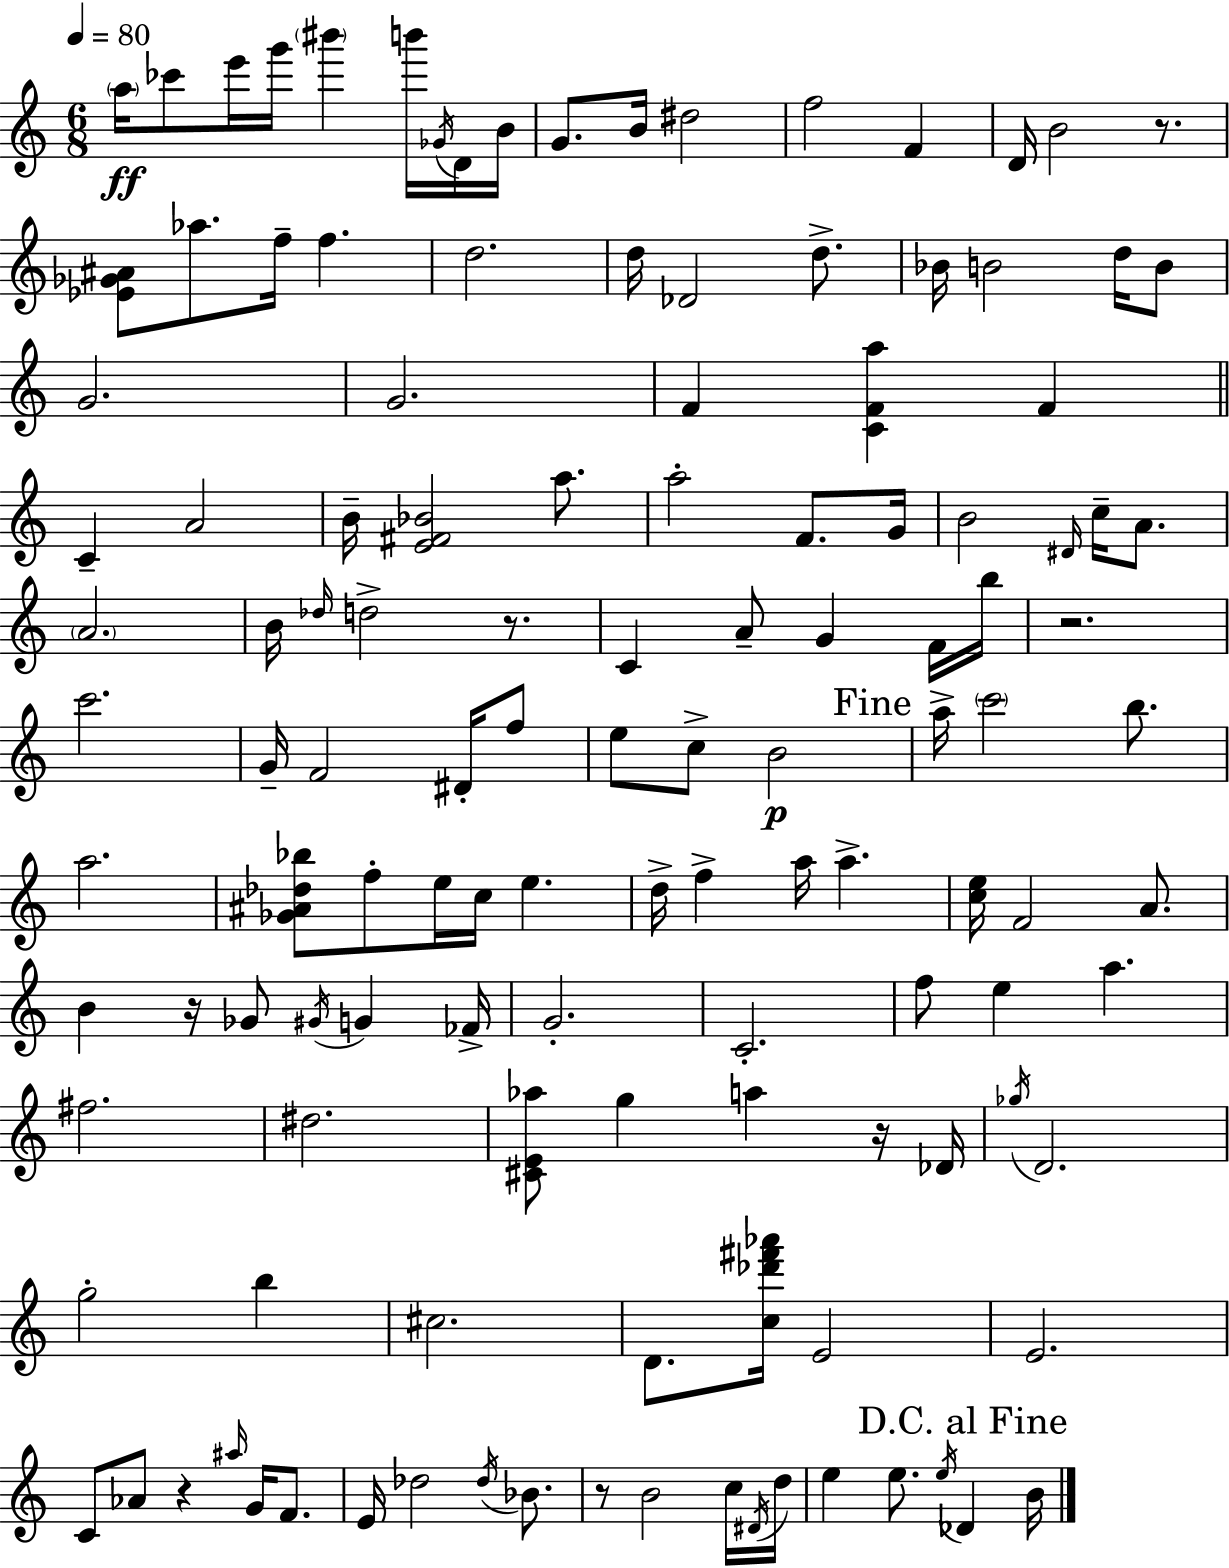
X:1
T:
M:6/8
L:1/8
Q:1/4=80
K:C
!ff!a/2 _c' e'/2 g'/2 ^b'2 =b'/2 {/_G/2} D/2 =B/2 | G3/2 B/2 ^d4 | f4 F2 | D/2 B4 z3/2 |
[_E_G^A] _a3/2 !tenuto!f/2 f3 | d6 | d/2 _D4 !accent!=d3/2 | _B/2 =B4 d/2 =B |
G6 | G6 | F2 [CFa]2 F2 ||
K:Am
!tenuto!C2 A4 | !tenuto!B/2 [E^F_B]4 a3/2 | .a4 F3/2 G/2 | B4 {^D/2} !tenuto!c/2 A3/2 |
A6 | B/2 {_d/2} !accent!=d4 z3/2 | C2 !tenuto!A G2 F/2 b/2 | z6 |
c'6 | !tenuto!G/2 F4 .^D/2 f | e !accent!c !p!B4 "^Fine"| !accent!a/2 c'4 b3/2 |
a6 | [_G^A_d_b] .f e/2 c/2 e3 | !accent!d/2 !accent!f2 a/2 !accent!a3 | [ce]/2 F4 A3/2 |
B2 z/2 _G {/^G/2} =G2 !accent!_F/2 | .G6 | .C6 | f e2 a3 |
^f6 | ^d6 | [^CE_a] g2 =a2 z/2 _D/2 | {/_g/2} D6 |
.g4 b2 | ^c6 | D3/2 [c_d'^f'_a']/2 E4 | E6 |
C _A z2 {^a/2} G/2 F3/2 | E/2 _d4 {/_d/2} _B3/2 | z B4 c/2 {/^D/2} =d/2 | e2 e3/2 {/e/2} _D2 B/2 "^D.C. al Fine"|]